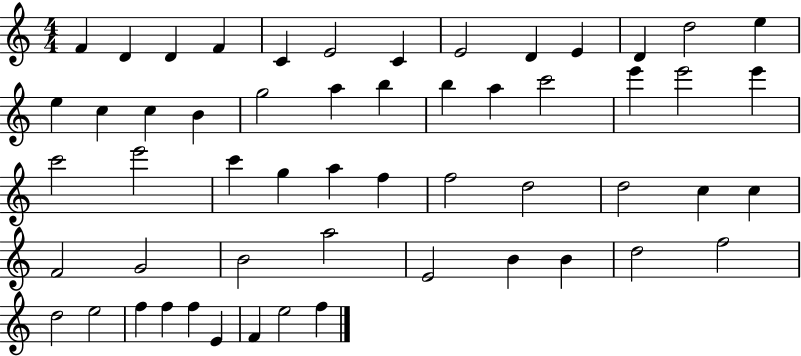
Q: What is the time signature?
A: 4/4